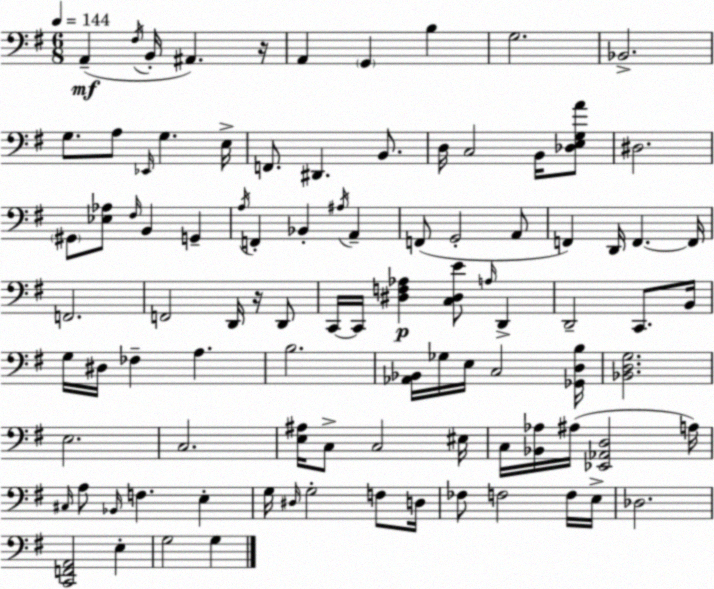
X:1
T:
M:6/8
L:1/8
Q:1/4=144
K:Em clef=bass
(!mf!!tenuto!A,,2 {/F,/2} .B,,/2 ^A,,3) z/2 | A,,2 G,,2 B,2 | G,6 | !accent!_B,,6 |
G,3/2 A, {_E,,/2} G,3 !accent!=E,/2 | =F,,3/2 ^D,,3 B,,3/2 | D,/2 C,4 B,,/2 [_D,E,G,A] | ^D,6 |
^G,, [_E,_A,] {F,/2} B,,2 !tenuto!=G,,2 | {/A,/2} .=F,,2 ._B,,2 {/^A,/2} !tenuto!=A,,2 | (=F,, .G,,4 A,, | =F,,2) D,,/2 =F,,3- =F,,/2 |
=F,,6 | =F,,4 D,,/2 z/2 D,, | C,,/2- C,,/2 !p![^D,=F,_A,]2 [C,^D,E] {=A,/2} !accent!=D,,2 | !tenuto!D,,4 C,,3/2 B,,/2 |
G,/2 ^D,/2 !tenuto!_F,2 A,3 | B,6 | [_A,,_B,,]/2 _G,/2 E,/2 C,4 [_G,,D,=B,]/2 | [_B,,D,G,]6 |
E,6 | C,6 | [E,^A,]/2 !accent!C, C,4 ^E,/2 | C,/2 [_B,,_A,]/2 (^A,/2 [_E,,_A,,D,]4 =A,/2) |
{^C,/2} A, {_B,,/2} =F,3 .E,2 | G,/2 {^D,/2} .G,4 =F, =D,/2 | _F, =F,4 =F,/2 !accent!E,/2 | _D,6 |
[C,,=F,,A,,]4 .E,2 | G,4 G,2 |]